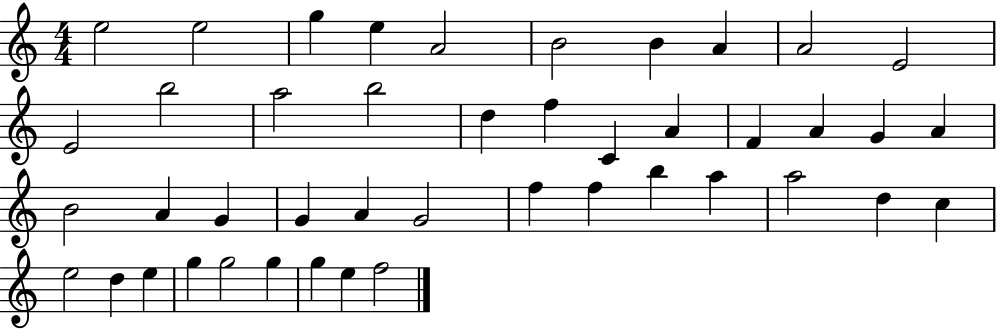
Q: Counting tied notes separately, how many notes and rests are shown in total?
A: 44